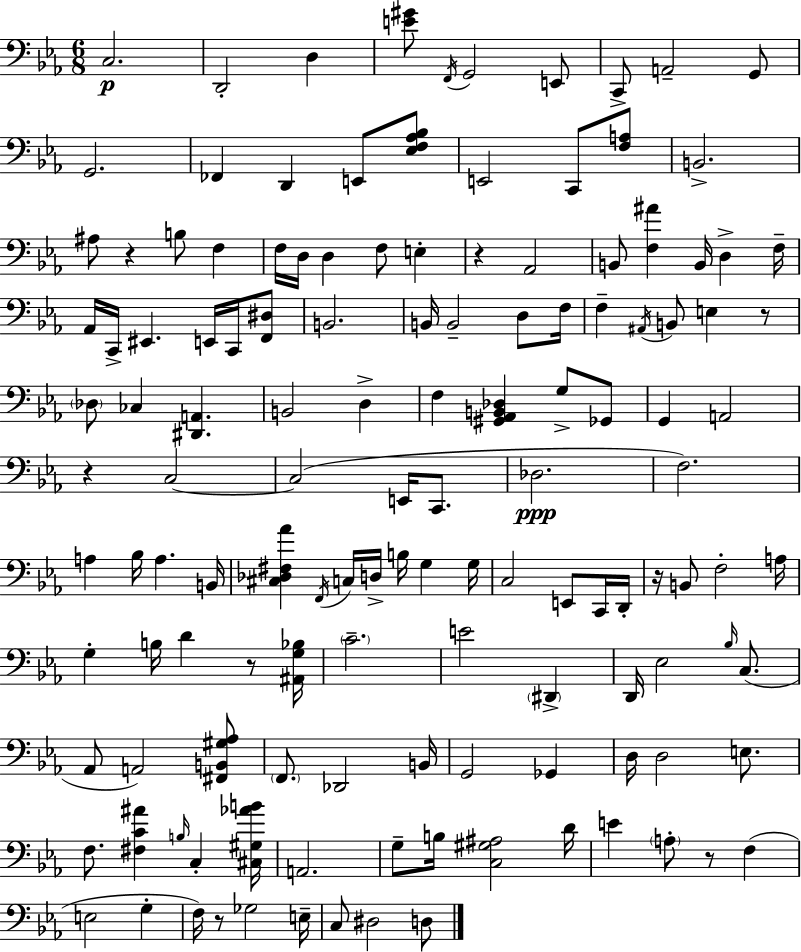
{
  \clef bass
  \numericTimeSignature
  \time 6/8
  \key c \minor
  c2.\p | d,2-. d4 | <e' gis'>8 \acciaccatura { f,16 } g,2 e,8 | c,8-> a,2-- g,8 | \break g,2. | fes,4 d,4 e,8 <ees f aes bes>8 | e,2 c,8 <f a>8 | b,2.-> | \break ais8 r4 b8 f4 | f16 d16 d4 f8 e4-. | r4 aes,2 | b,8 <f ais'>4 b,16 d4-> f16-- | \break aes,16 c,16-> eis,4. e,16 c,16 <f, dis>8 | b,2. | b,16 b,2-- d8 f16 | f4-- \acciaccatura { ais,16 } b,8 e4 r8 | \break \parenthesize des8 ces4 <dis, a,>4. | b,2 d4-> | f4 <gis, aes, b, des>4 g8-> ges,8 | g,4 a,2 | \break r4 c2~ | c2( e,16 c,8. | des2.\ppp | f2.) | \break a4 bes16 a4. b,16 | <cis des fis aes'>4 \acciaccatura { f,16 } c16 d16-> b16 g4 g16 | c2 e,8 c,16 d,16-. | r16 b,8 f2-. a16 | \break g4-. b16 d'4 r8 <ais, g bes>16 | \parenthesize c'2.-- | e'2 \parenthesize dis,4-> | d,16 ees2 \grace { bes16 }( c8. | \break aes,8 a,2) <fis, b, gis aes>8 | \parenthesize f,8. des,2 b,16 | g,2 ges,4 | d16 d2 e8. | \break f8. <fis c' ais'>4 \grace { b16 } c4-. <cis gis aes' b'>16 | a,2. | g8-- b16 <c gis ais>2 d'16 | e'4 \parenthesize a8-. r8 f4( | \break e2 g4-. | f16) r8 ges2 e16-- | c8 dis2 d8 | \bar "|."
}